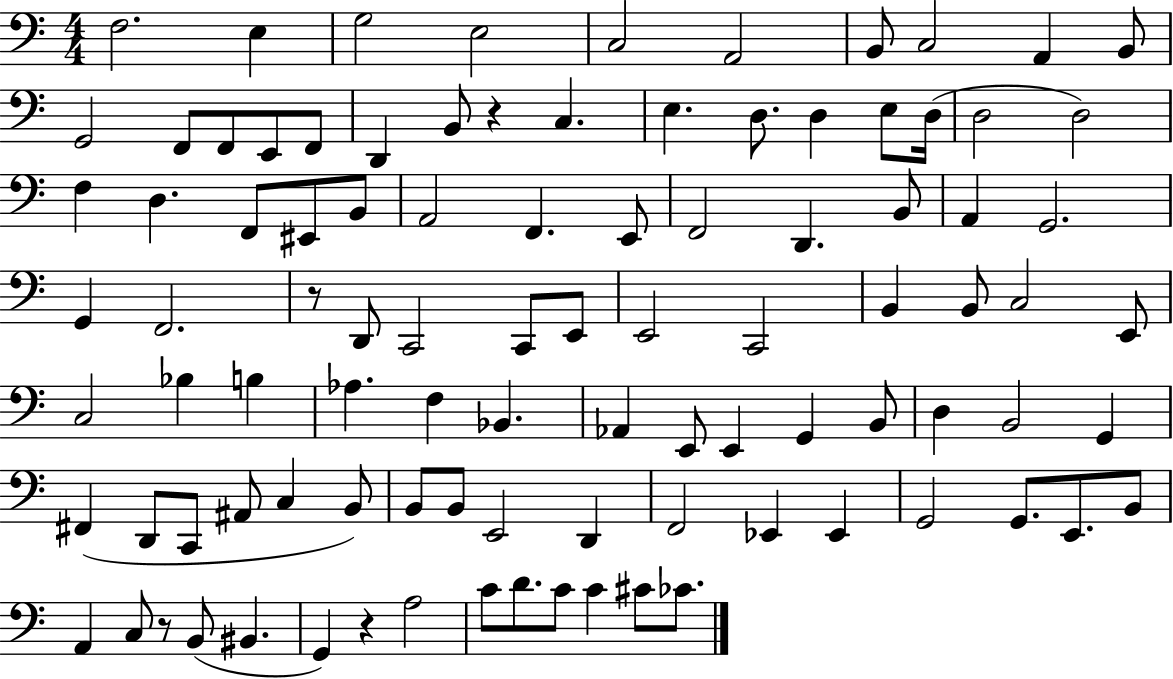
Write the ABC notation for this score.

X:1
T:
M:4/4
L:1/8
K:C clef=bass
F,6 E,2 | G,4 E,4 | C,4 A,,4 | B,, C,4 A,,2 B,, |
G,,4 F,, F,, E,, F,, | D,,2 B,, z2 C,3 | E,3 D,3/2 D,2 E, (D,/2 | D,4 D,4) |
F,2 D,3 F,, ^E,, B,, | A,,4 F,,3 E,, | F,,4 D,,3 B,, | A,,2 G,,6 |
G,,2 F,,6 | z D,, C,,4 C,, E,, | E,,4 C,,4 | B,,2 B,, C,4 E,, |
C,4 _B,2 =B,2 | _A,3 F,2 _B,,3 | _A,,2 E,, E,,2 G,,2 B,, | D,2 B,,4 G,,2 |
(^F,,2 D,, C,, ^A,, C,2 B,,) | B,, B,, E,,4 D,,2 | F,,4 _E,,2 _E,,2 | G,,4 G,,3/2 E,,3/2 B,, |
A,,2 C, z (B,, ^B,,3 | G,,2) z2 A,4 | C D3/2 C C2 ^C _C3/2 |]